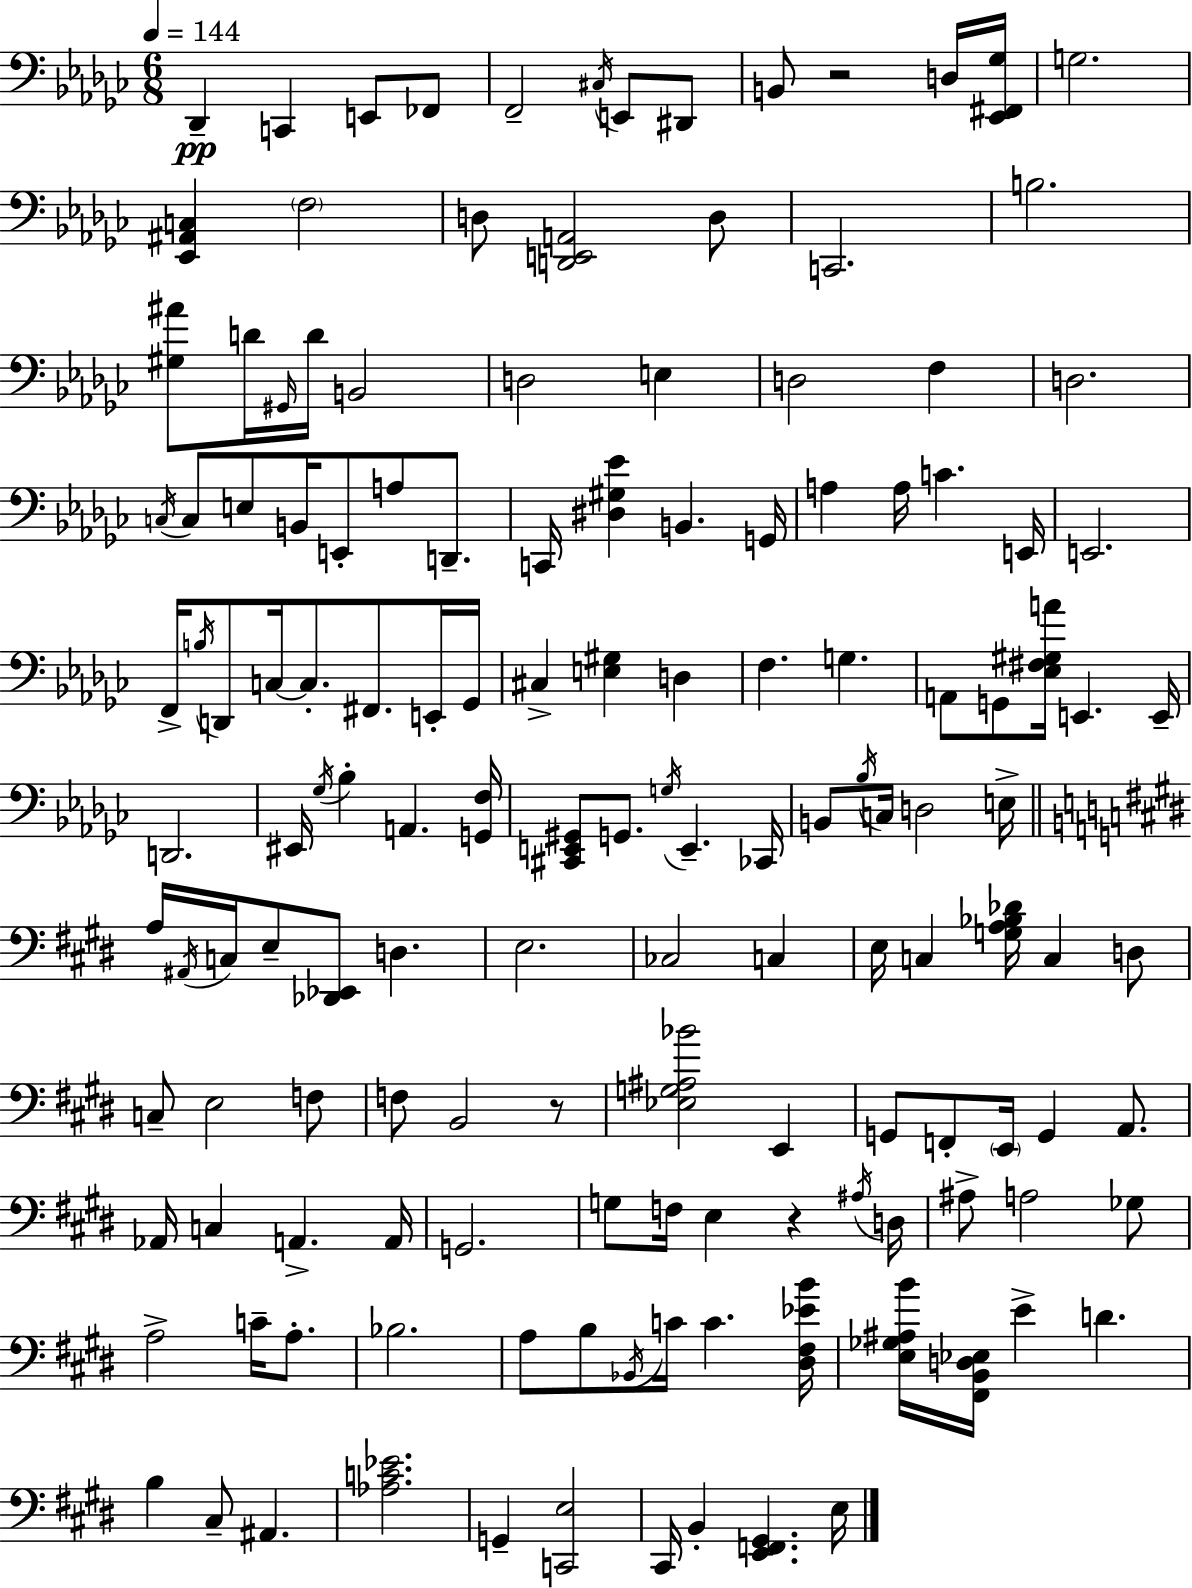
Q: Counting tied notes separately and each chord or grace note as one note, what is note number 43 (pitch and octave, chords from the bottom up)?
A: C4